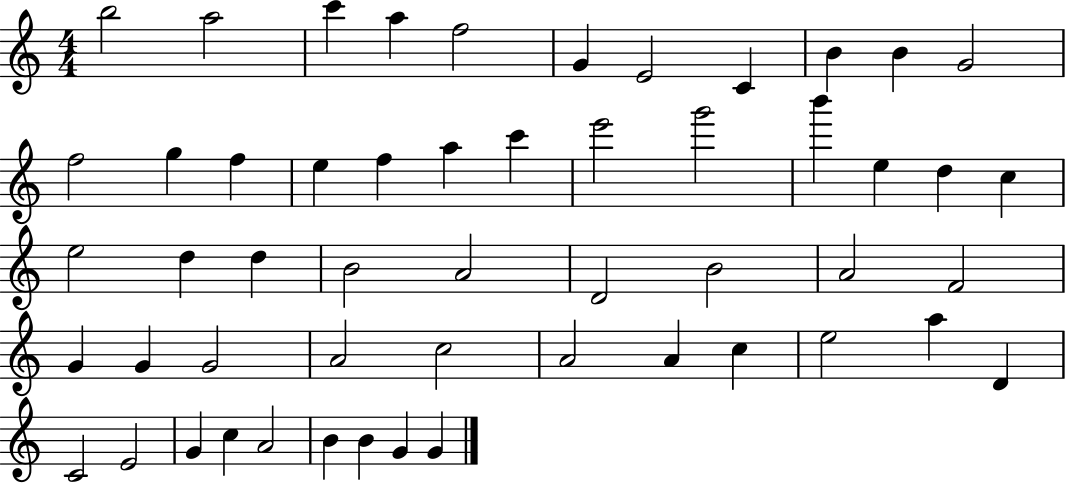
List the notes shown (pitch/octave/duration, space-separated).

B5/h A5/h C6/q A5/q F5/h G4/q E4/h C4/q B4/q B4/q G4/h F5/h G5/q F5/q E5/q F5/q A5/q C6/q E6/h G6/h B6/q E5/q D5/q C5/q E5/h D5/q D5/q B4/h A4/h D4/h B4/h A4/h F4/h G4/q G4/q G4/h A4/h C5/h A4/h A4/q C5/q E5/h A5/q D4/q C4/h E4/h G4/q C5/q A4/h B4/q B4/q G4/q G4/q